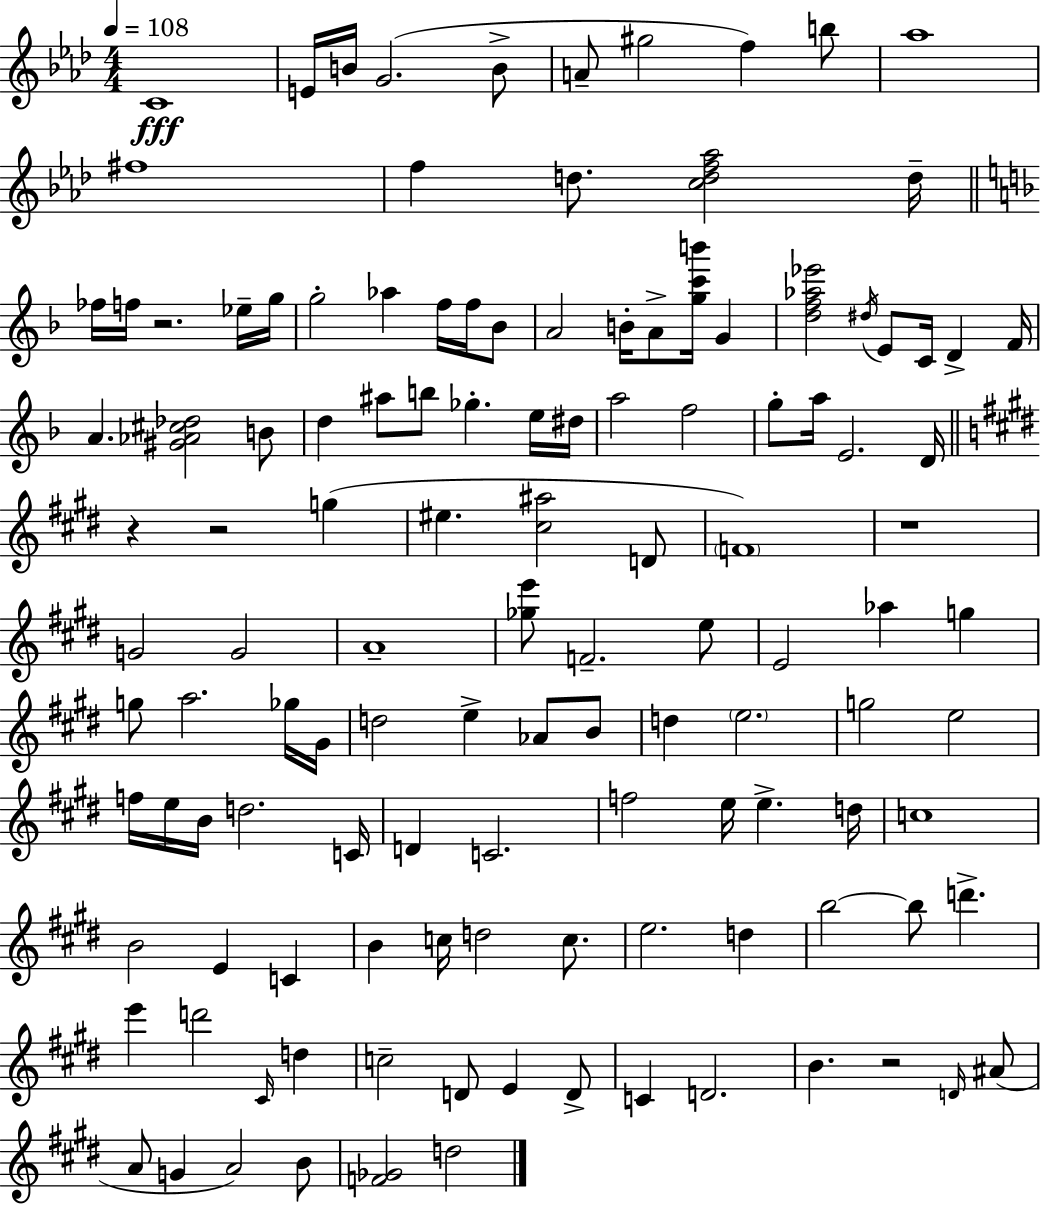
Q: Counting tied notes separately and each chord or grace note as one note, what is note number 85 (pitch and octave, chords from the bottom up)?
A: E5